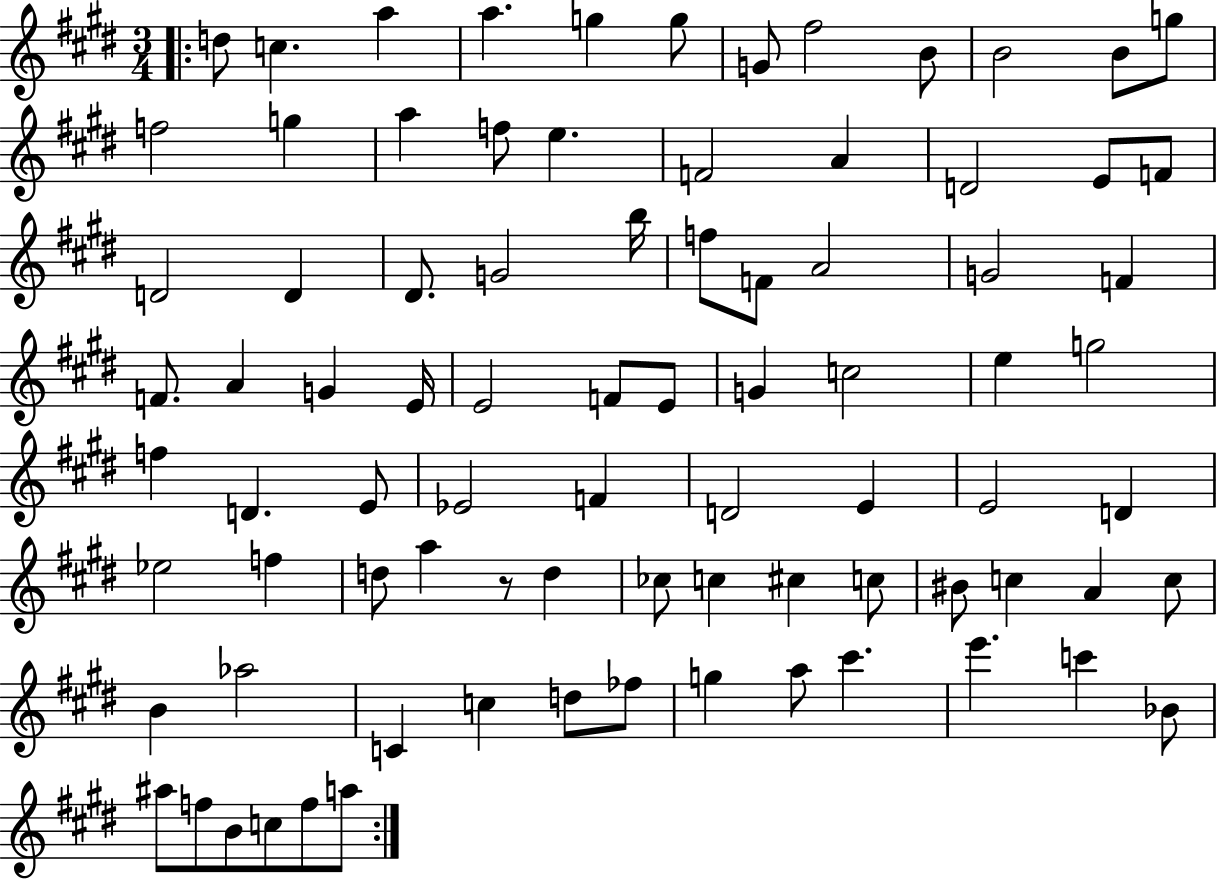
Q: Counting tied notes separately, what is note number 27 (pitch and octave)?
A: B5